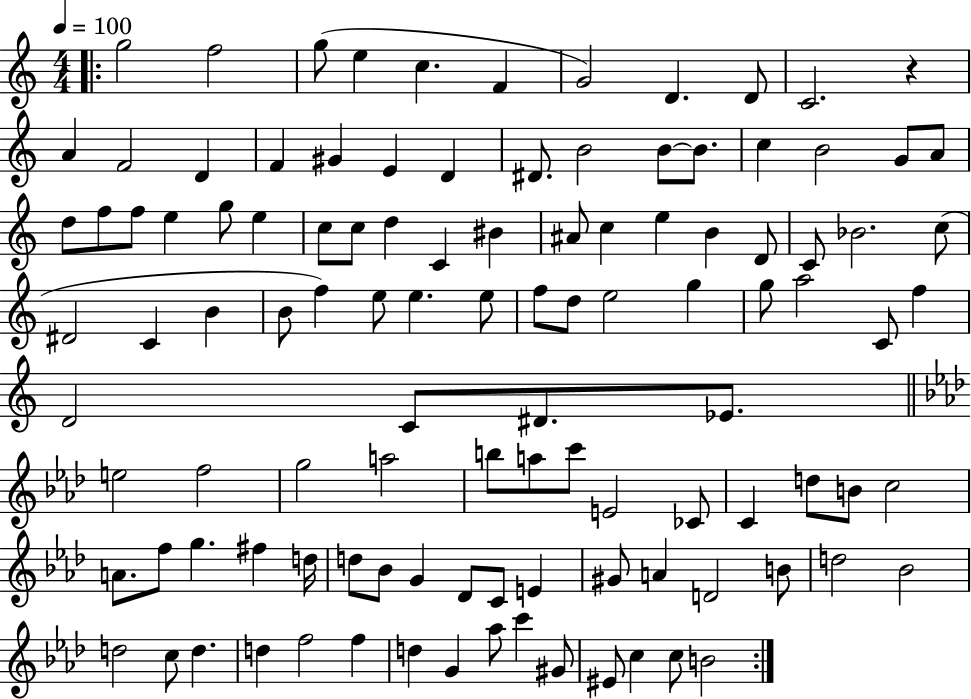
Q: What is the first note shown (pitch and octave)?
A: G5